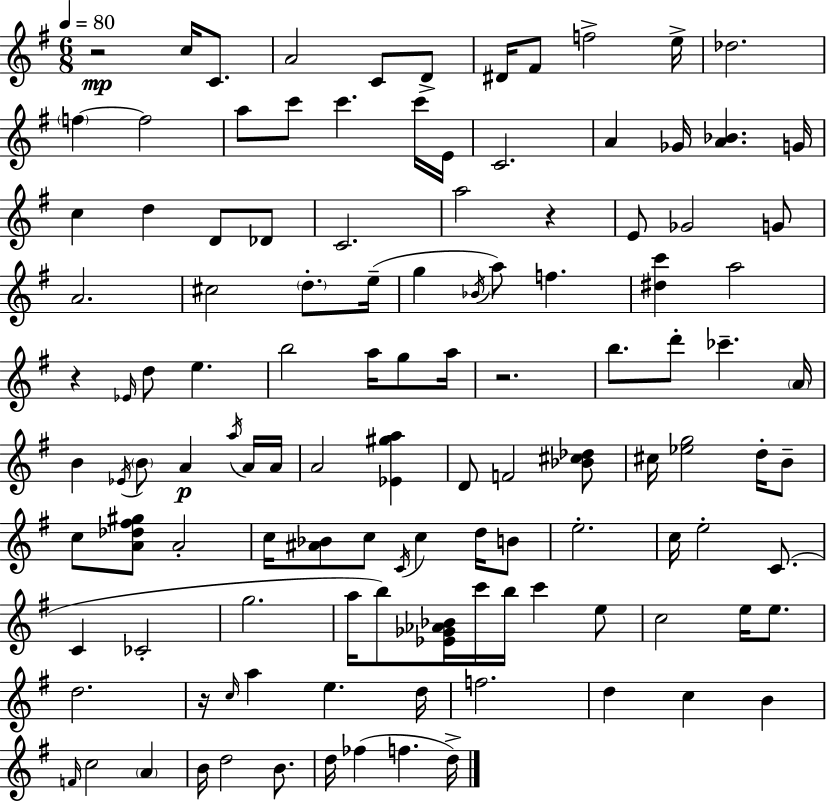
R/h C5/s C4/e. A4/h C4/e D4/e D#4/s F#4/e F5/h E5/s Db5/h. F5/q F5/h A5/e C6/e C6/q. C6/s E4/s C4/h. A4/q Gb4/s [A4,Bb4]/q. G4/s C5/q D5/q D4/e Db4/e C4/h. A5/h R/q E4/e Gb4/h G4/e A4/h. C#5/h D5/e. E5/s G5/q {Bb4/s} A5/e F5/q. [D#5,C6]/q A5/h R/q {Eb4/s} D5/e E5/q. B5/h A5/s G5/e A5/s R/h. B5/e. D6/e Cb6/q. A4/s B4/q {Eb4/s} B4/e A4/q {A5/s} A4/s A4/s A4/h [Eb4,G#5,A5]/q D4/e F4/h [Bb4,C#5,Db5]/e C#5/s [Eb5,G5]/h D5/s B4/e C5/e [A4,Db5,F#5,G#5]/e A4/h C5/s [A#4,Bb4]/e C5/e {C4/s} C5/q D5/s B4/e E5/h. C5/s E5/h C4/e. C4/q Cb4/h G5/h. A5/s B5/e [Eb4,Gb4,Ab4,Bb4]/s C6/s B5/s C6/q E5/e C5/h E5/s E5/e. D5/h. R/s {C5/s} A5/q E5/q. D5/s F5/h. D5/q C5/q B4/q {F4/s} C5/h A4/q B4/s D5/h B4/e. D5/s Fb5/q F5/q. D5/s